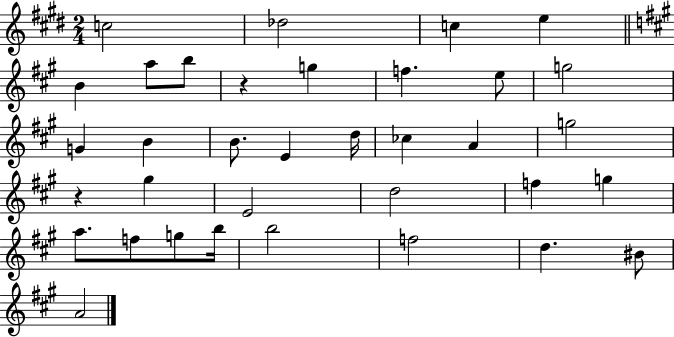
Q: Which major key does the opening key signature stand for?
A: E major